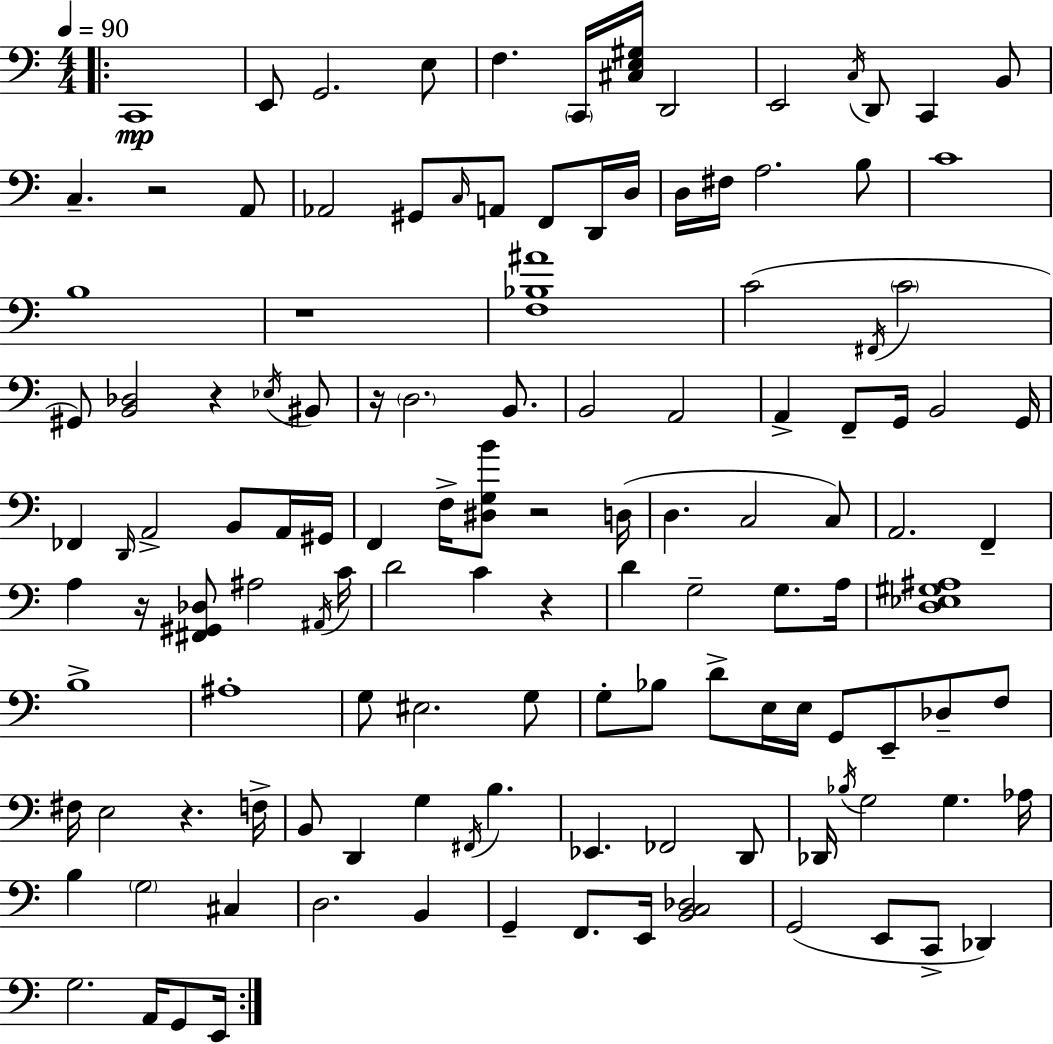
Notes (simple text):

C2/w E2/e G2/h. E3/e F3/q. C2/s [C#3,E3,G#3]/s D2/h E2/h {C3/s} D2/e C2/q B2/e C3/q. R/h A2/e Ab2/h G#2/e {C3/s} A2/e F2/e D2/s D3/s D3/s F#3/s A3/h. B3/e C4/w B3/w R/w [F3,Bb3,A#4]/w C4/h {F#2/s} C4/h G#2/e [B2,Db3]/h R/q {Eb3/s} B#2/e R/s D3/h. B2/e. B2/h A2/h A2/q F2/e G2/s B2/h G2/s Fb2/q {D2/s} A2/h B2/e A2/s G#2/s F2/q F3/s [D#3,G3,B4]/e R/h D3/s D3/q. C3/h C3/e A2/h. F2/q A3/q R/s [F#2,G#2,Db3]/e A#3/h {A#2/s} C4/s D4/h C4/q R/q D4/q G3/h G3/e. A3/s [D3,Eb3,G#3,A#3]/w B3/w A#3/w G3/e E#3/h. G3/e G3/e Bb3/e D4/e E3/s E3/s G2/e E2/e Db3/e F3/e F#3/s E3/h R/q. F3/s B2/e D2/q G3/q {F#2/s} B3/q. Eb2/q. Fb2/h D2/e Db2/s {Bb3/s} G3/h G3/q. Ab3/s B3/q G3/h C#3/q D3/h. B2/q G2/q F2/e. E2/s [B2,C3,Db3]/h G2/h E2/e C2/e Db2/q G3/h. A2/s G2/e E2/s